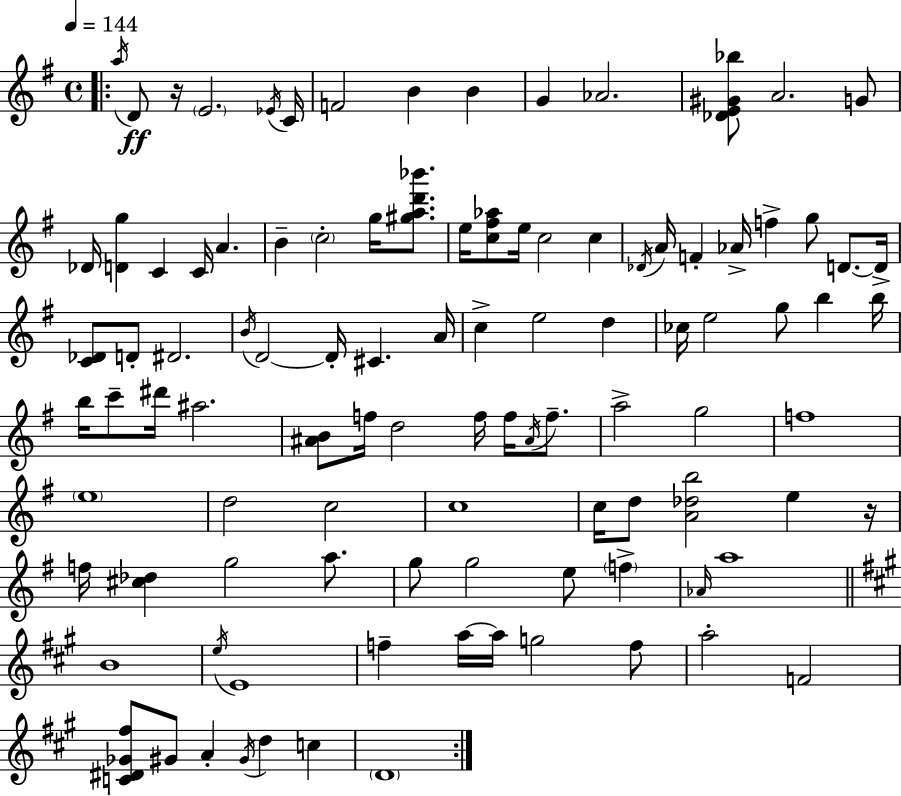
X:1
T:
M:C
L:1/8
Q:1/4=144
K:G
|: {/a/2} !ff!D z/2 E6 {/_E/2} C/2 | =F4 B2 B2 | G2 _A6 | [_DE^G_b] A6 =G |
_D/2 [=Dg]2 C2 C/2 A3 | !tenuto!B2 .c4 g/2 [^gad'_b']3/2 | e/2 [cf_a] e/2 c4 c2 | {/_D/2} A/2 .=F2 !accent!_A/2 !accent!=f2 g =D3/2- !accent!=D/2 |
[C_D] .=D ^D6 | {/B/2} D4- .D/2 ^C3 A/2 | !accent!c2 e4 d2 | _c/2 e4 g b2 b/2 |
b/2 !tenuto!c' ^d'/2 ^a6 | [^AB] =f/2 d4 =f/2 =f/2 {/^A/2} !tenuto!=f3/2 | !accent!a4 g4 | =f8 |
e8 | d4 c4 | c8 | c/2 d [A_db]4 e2 z/2 |
=f/2 [^c_d]2 g4 a3/2 | g g4 e !accent!=f2 | {_A/2} =a8 ||
K:A
B8 | {/e/2} E8 | !tenuto!=f2 a/2- a/2 =g4 =f | .a4 =F4 |
[=C^D_Gf] ^G .A2 {/^G/2} =d2 =c2 | D8 :|